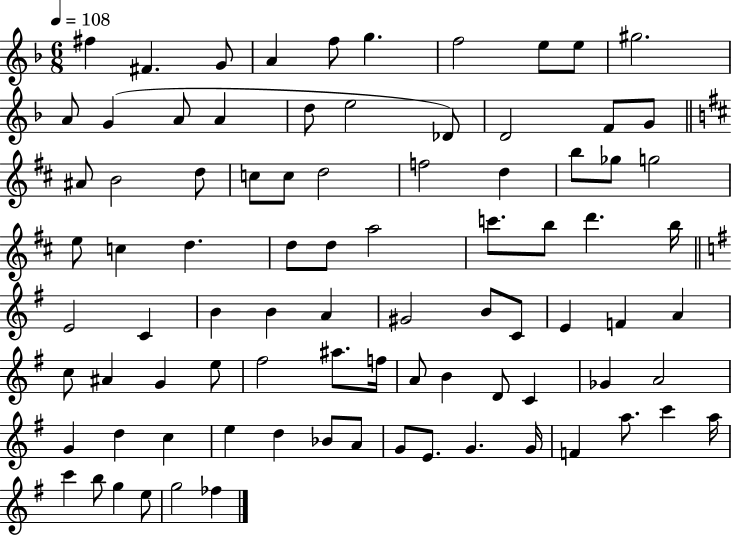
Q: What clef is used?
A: treble